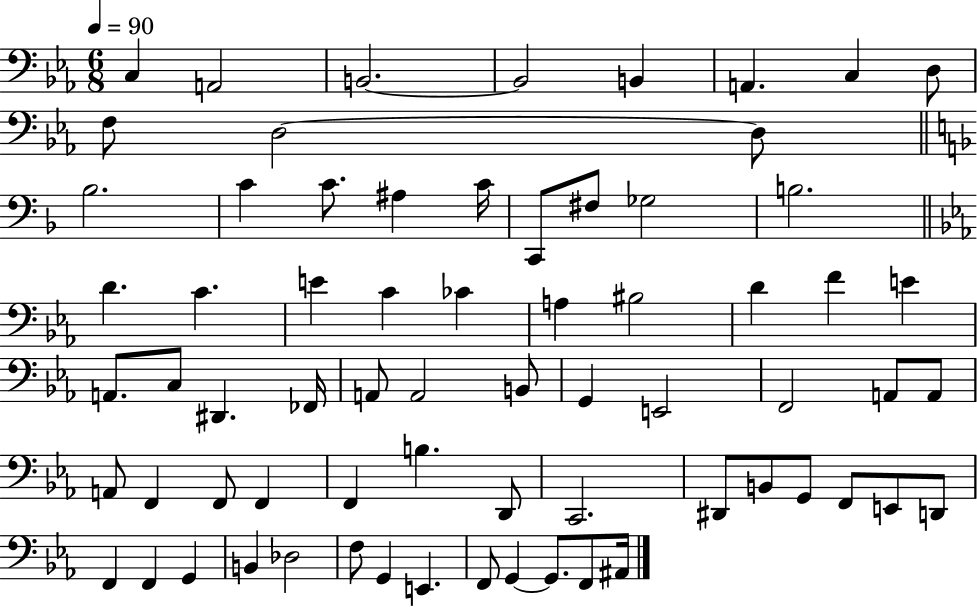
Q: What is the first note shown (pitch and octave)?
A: C3